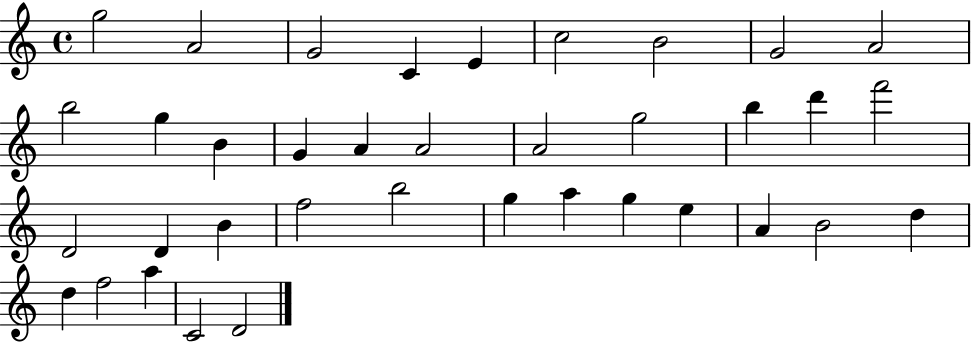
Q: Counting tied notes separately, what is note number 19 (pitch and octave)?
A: D6